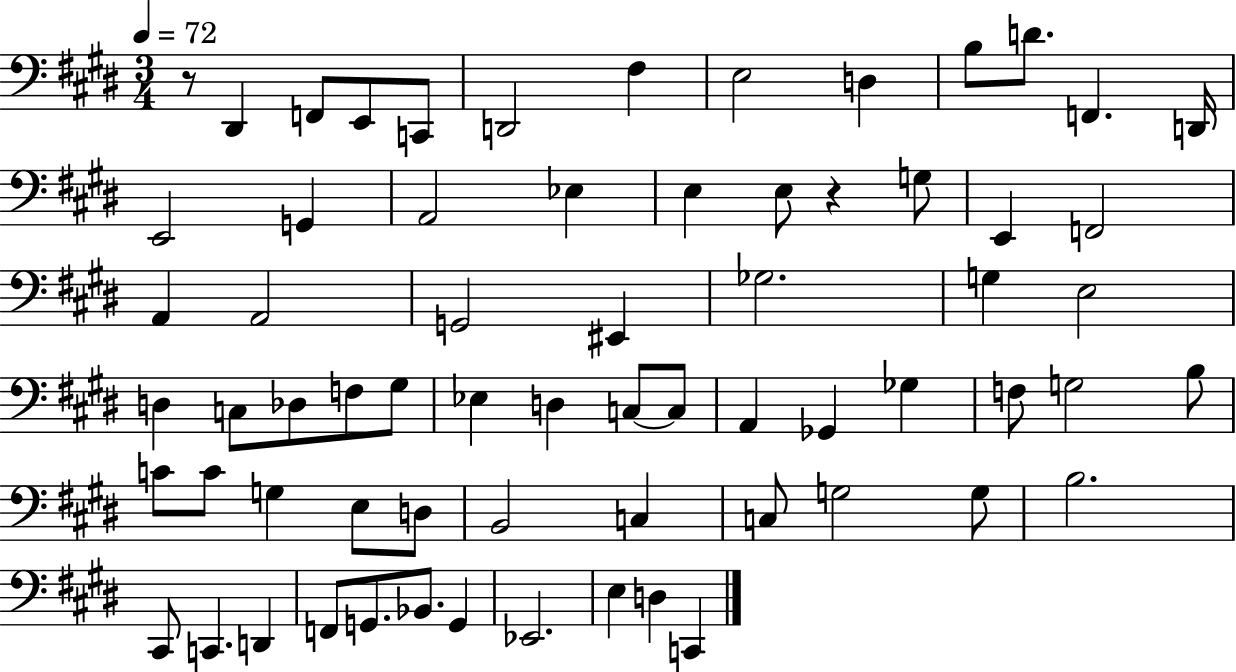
R/e D#2/q F2/e E2/e C2/e D2/h F#3/q E3/h D3/q B3/e D4/e. F2/q. D2/s E2/h G2/q A2/h Eb3/q E3/q E3/e R/q G3/e E2/q F2/h A2/q A2/h G2/h E#2/q Gb3/h. G3/q E3/h D3/q C3/e Db3/e F3/e G#3/e Eb3/q D3/q C3/e C3/e A2/q Gb2/q Gb3/q F3/e G3/h B3/e C4/e C4/e G3/q E3/e D3/e B2/h C3/q C3/e G3/h G3/e B3/h. C#2/e C2/q. D2/q F2/e G2/e. Bb2/e. G2/q Eb2/h. E3/q D3/q C2/q